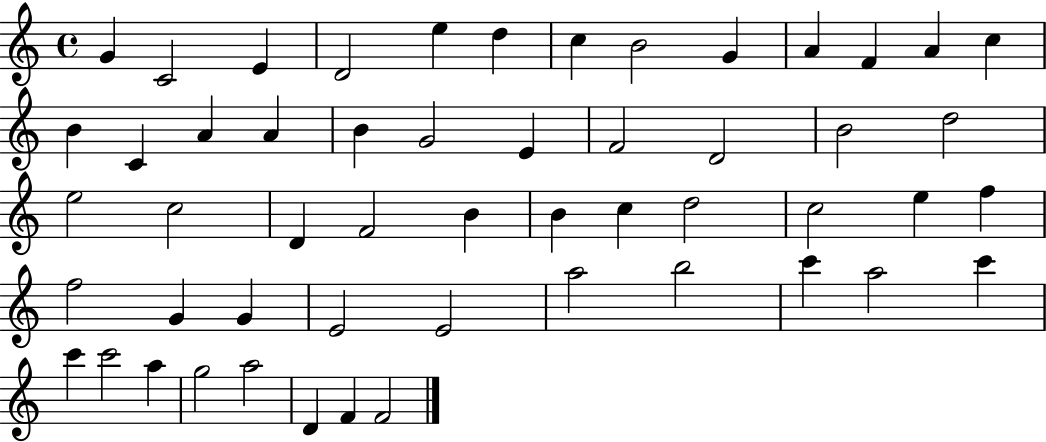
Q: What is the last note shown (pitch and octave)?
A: F4